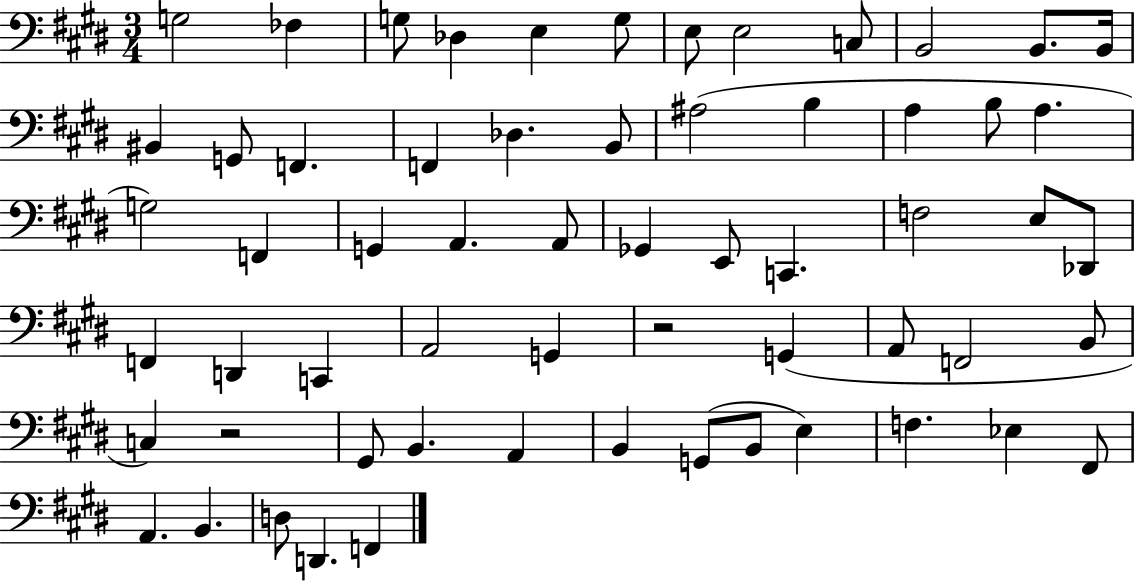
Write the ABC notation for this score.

X:1
T:
M:3/4
L:1/8
K:E clef=bass
=G,4 _F,2 | =G, _D,2 E,2 =G, | E, E,4 =C, | B,,4 B,,3/2 B,,/2 |
^B,,2 =G,, =F,,3 | =F,,2 _D,3 B,, | (^A,4 B,2 | A,2 B, A,3 |
=G,4) =F,,2 | =G,,2 A,,3 A,, | _G,,2 E,, =C,,3 | =F,4 E, _D,, |
=F,,2 =D,,2 =C,,2 | A,,4 =G,,2 | z4 (=G,,2 | A,, =F,,4 B,, |
=C,2) z4 | G,, B,,3 A,,2 | B,,2 (=G,, B,, E,2) | =F,3 _E,2 ^F,, |
A,,3 B,,3 | =D, =D,,3 =F,,2 |]